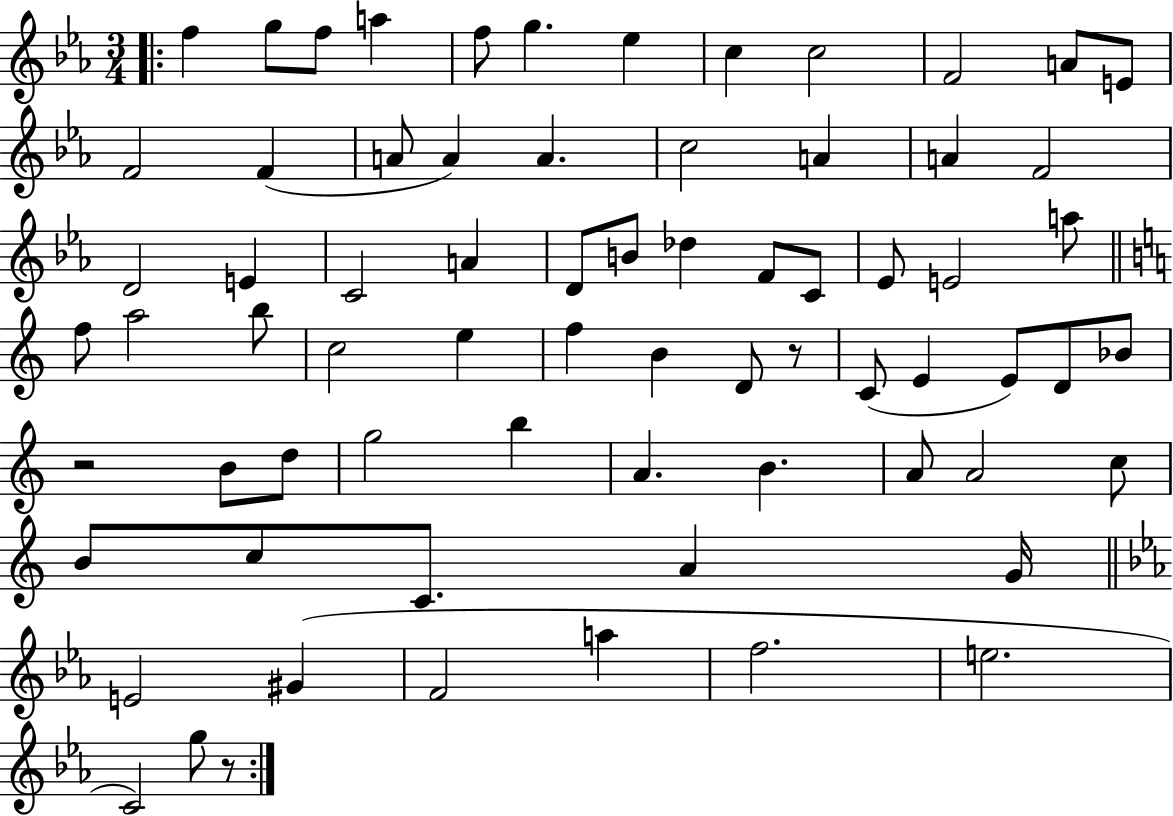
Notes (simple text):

F5/q G5/e F5/e A5/q F5/e G5/q. Eb5/q C5/q C5/h F4/h A4/e E4/e F4/h F4/q A4/e A4/q A4/q. C5/h A4/q A4/q F4/h D4/h E4/q C4/h A4/q D4/e B4/e Db5/q F4/e C4/e Eb4/e E4/h A5/e F5/e A5/h B5/e C5/h E5/q F5/q B4/q D4/e R/e C4/e E4/q E4/e D4/e Bb4/e R/h B4/e D5/e G5/h B5/q A4/q. B4/q. A4/e A4/h C5/e B4/e C5/e C4/e. A4/q G4/s E4/h G#4/q F4/h A5/q F5/h. E5/h. C4/h G5/e R/e